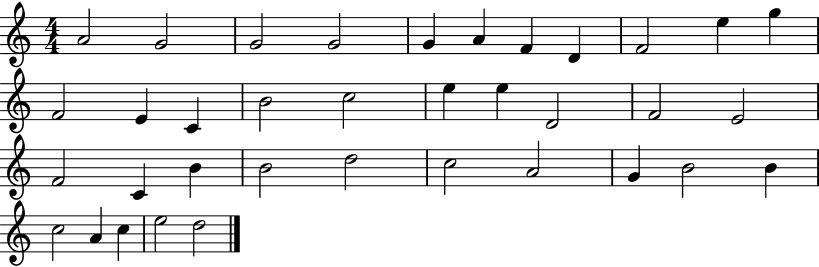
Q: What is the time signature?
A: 4/4